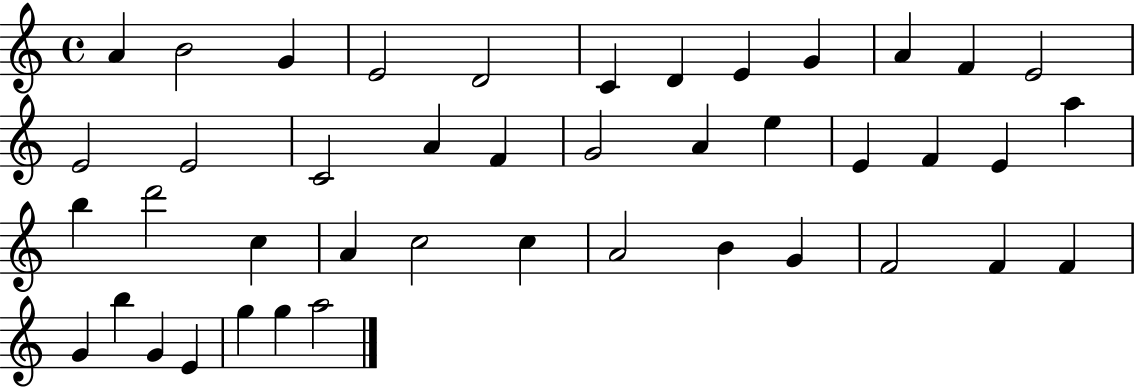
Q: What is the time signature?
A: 4/4